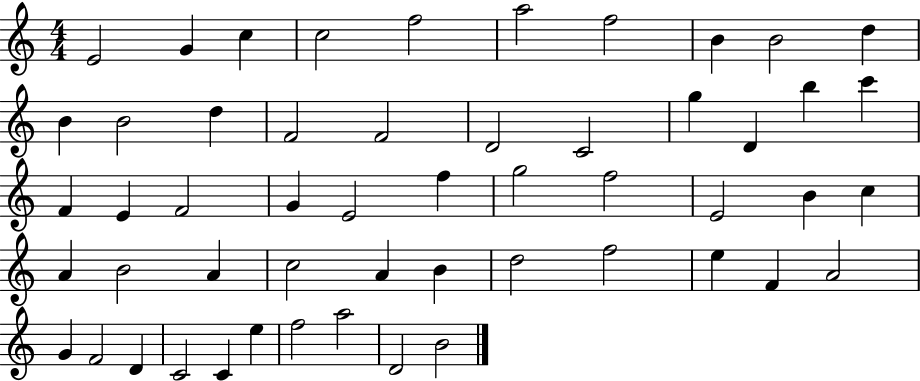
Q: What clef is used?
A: treble